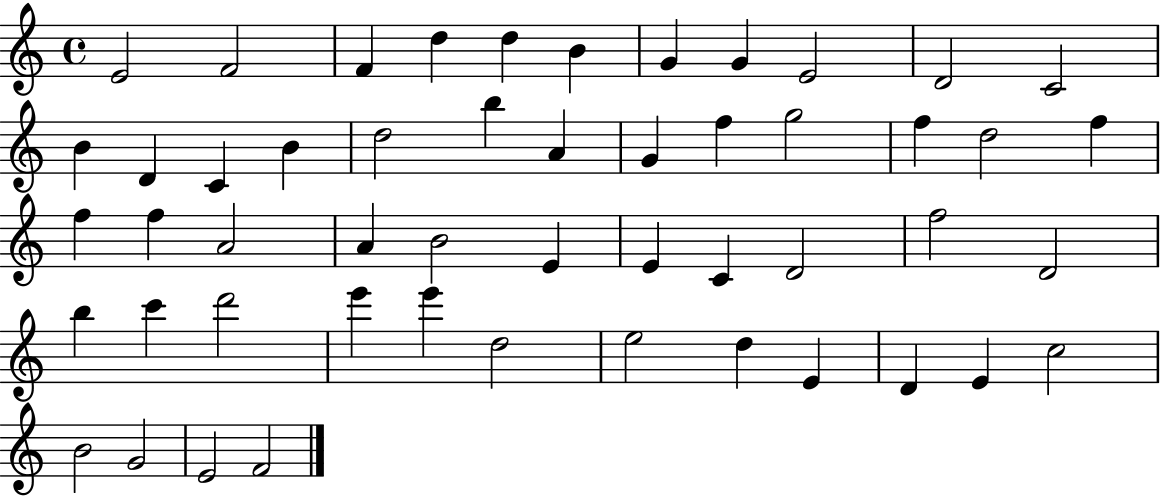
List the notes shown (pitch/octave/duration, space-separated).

E4/h F4/h F4/q D5/q D5/q B4/q G4/q G4/q E4/h D4/h C4/h B4/q D4/q C4/q B4/q D5/h B5/q A4/q G4/q F5/q G5/h F5/q D5/h F5/q F5/q F5/q A4/h A4/q B4/h E4/q E4/q C4/q D4/h F5/h D4/h B5/q C6/q D6/h E6/q E6/q D5/h E5/h D5/q E4/q D4/q E4/q C5/h B4/h G4/h E4/h F4/h